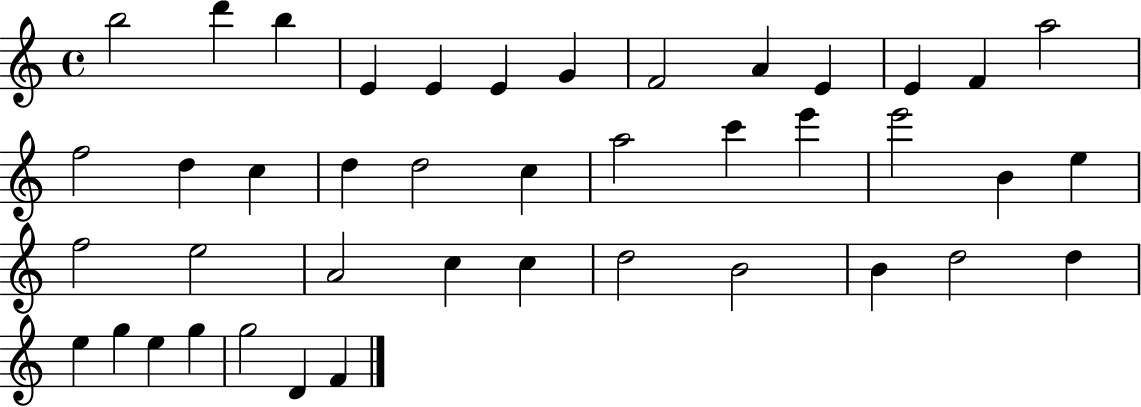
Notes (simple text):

B5/h D6/q B5/q E4/q E4/q E4/q G4/q F4/h A4/q E4/q E4/q F4/q A5/h F5/h D5/q C5/q D5/q D5/h C5/q A5/h C6/q E6/q E6/h B4/q E5/q F5/h E5/h A4/h C5/q C5/q D5/h B4/h B4/q D5/h D5/q E5/q G5/q E5/q G5/q G5/h D4/q F4/q